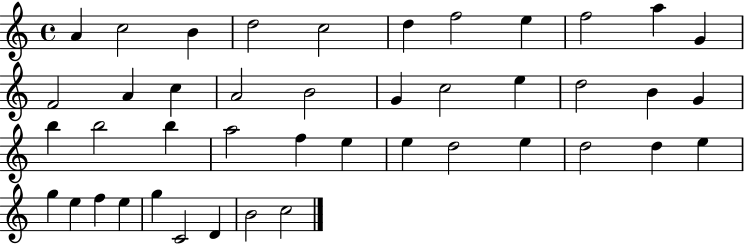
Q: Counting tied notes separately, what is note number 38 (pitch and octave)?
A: E5